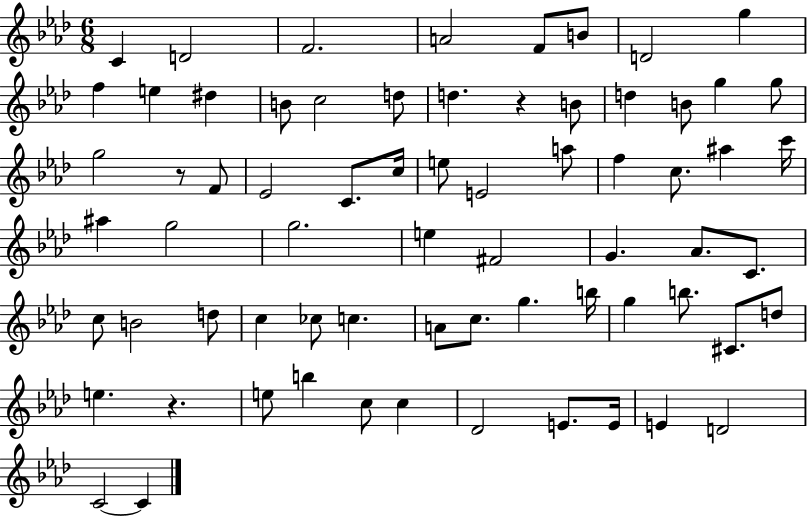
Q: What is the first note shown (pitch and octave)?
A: C4